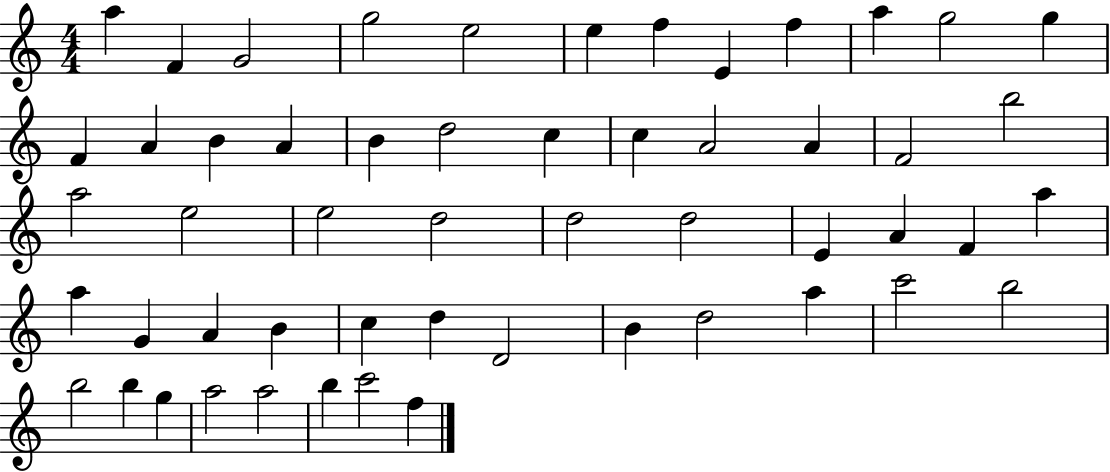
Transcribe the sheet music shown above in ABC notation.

X:1
T:
M:4/4
L:1/8
K:C
a2 F2 G4 | g4 e4 | e2 f2 E2 f2 | a2 g4 g2 |
F2 A2 B2 A2 | B2 d4 c2 | c2 A4 A2 | F4 b4 |
a4 e4 | e4 d4 | d4 d4 | E2 A2 F2 a2 |
a2 G2 A2 B2 | c2 d2 D4 | B2 d4 a2 | c'4 b4 |
b4 b2 g2 | a4 a4 | b2 c'4 f2 |]